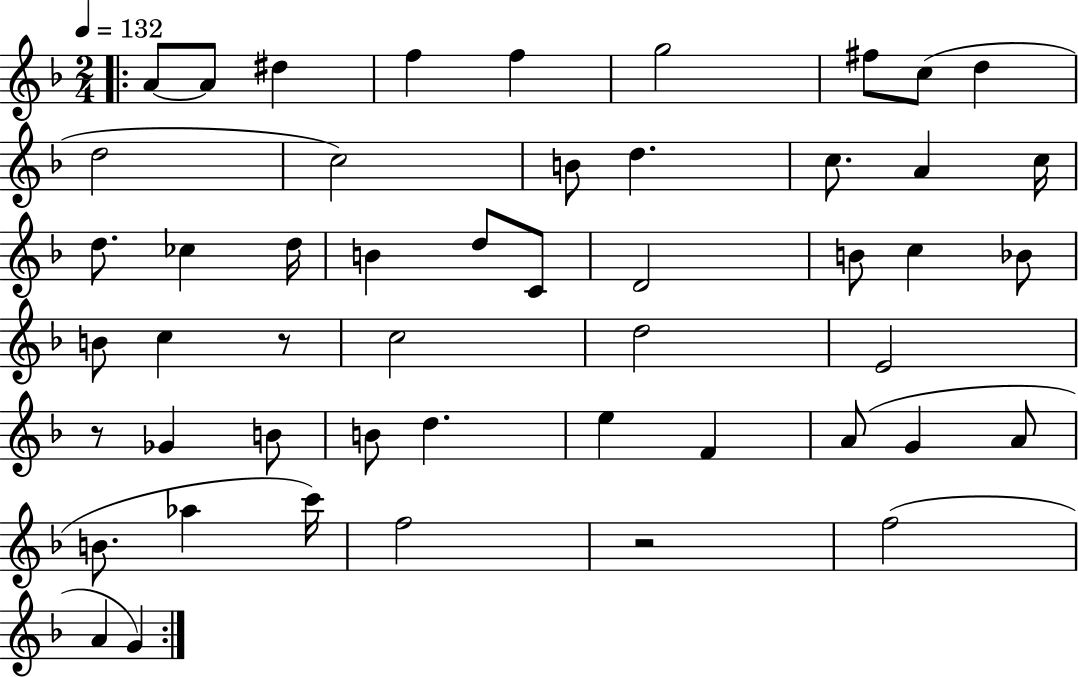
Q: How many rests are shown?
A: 3